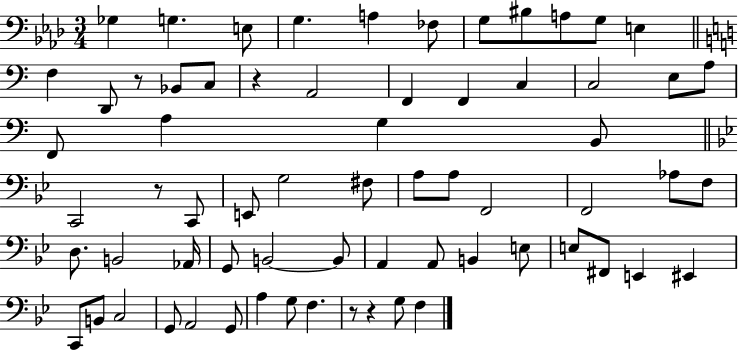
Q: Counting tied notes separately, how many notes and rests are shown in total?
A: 67